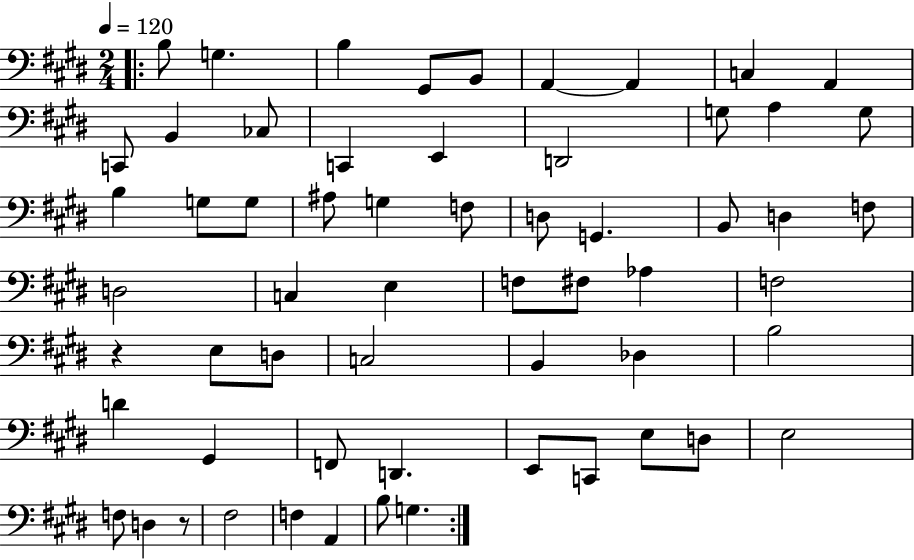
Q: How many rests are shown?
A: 2